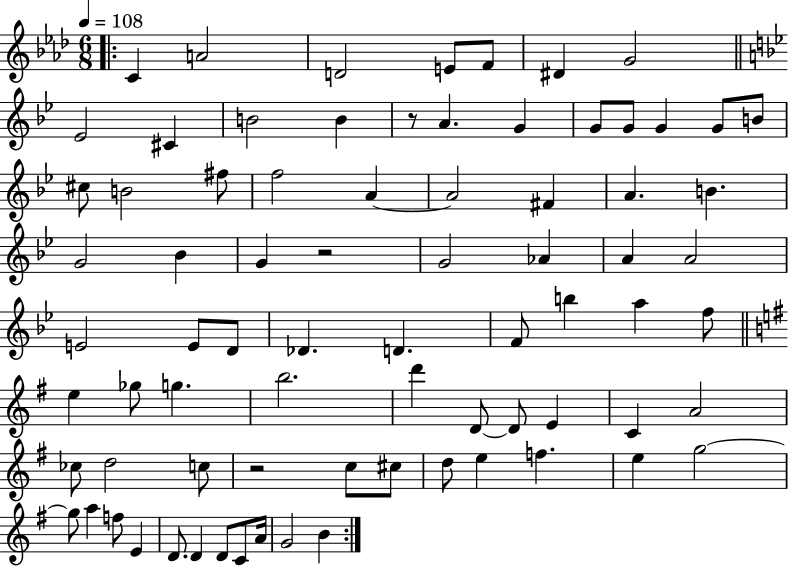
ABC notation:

X:1
T:
M:6/8
L:1/8
Q:1/4=108
K:Ab
|: C2 =A4 | =D4 =E F | ^D2 G4 ||
K:Bb
E4 ^C2 | =B4 =B2 | z A3 G2 | G G G2 G =B |
^c =B4 ^f | f4 A2- | A4 ^F2 | A3 =B3 |
G4 B2 | G2 z4 | G4 _A2 | A2 A4 |
=E4 =E D | _D3 =D3 | F =b2 a2 f ||
K:G
e2 _g =g3 | b6 | d'2 D- D E2 | C2 A4 |
_c d4 =c | z4 c ^c | d e2 =f3 | e2 g4- |
g a2 =f E2 | D3/2 D2 D C A/2 | G4 B2 :|